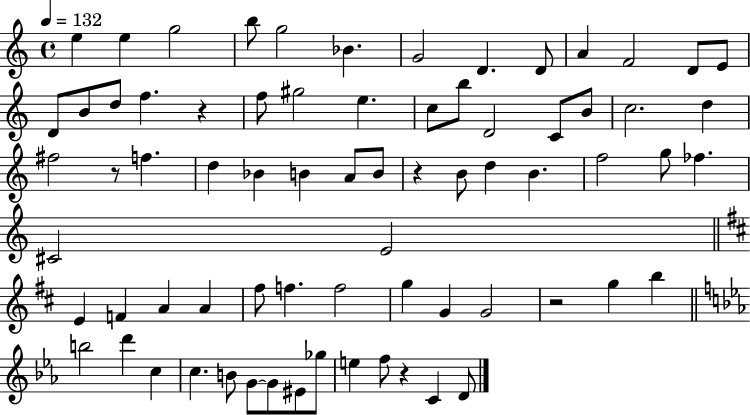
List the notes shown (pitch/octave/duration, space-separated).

E5/q E5/q G5/h B5/e G5/h Bb4/q. G4/h D4/q. D4/e A4/q F4/h D4/e E4/e D4/e B4/e D5/e F5/q. R/q F5/e G#5/h E5/q. C5/e B5/e D4/h C4/e B4/e C5/h. D5/q F#5/h R/e F5/q. D5/q Bb4/q B4/q A4/e B4/e R/q B4/e D5/q B4/q. F5/h G5/e Fb5/q. C#4/h E4/h E4/q F4/q A4/q A4/q F#5/e F5/q. F5/h G5/q G4/q G4/h R/h G5/q B5/q B5/h D6/q C5/q C5/q. B4/e G4/e G4/e E#4/e Gb5/e E5/q F5/e R/q C4/q D4/e